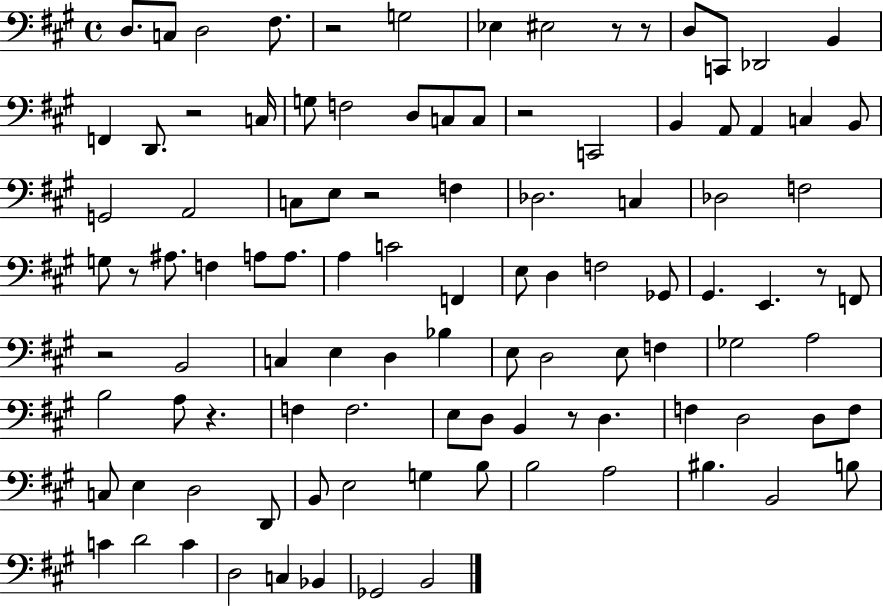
D3/e. C3/e D3/h F#3/e. R/h G3/h Eb3/q E#3/h R/e R/e D3/e C2/e Db2/h B2/q F2/q D2/e. R/h C3/s G3/e F3/h D3/e C3/e C3/e R/h C2/h B2/q A2/e A2/q C3/q B2/e G2/h A2/h C3/e E3/e R/h F3/q Db3/h. C3/q Db3/h F3/h G3/e R/e A#3/e. F3/q A3/e A3/e. A3/q C4/h F2/q E3/e D3/q F3/h Gb2/e G#2/q. E2/q. R/e F2/e R/h B2/h C3/q E3/q D3/q Bb3/q E3/e D3/h E3/e F3/q Gb3/h A3/h B3/h A3/e R/q. F3/q F3/h. E3/e D3/e B2/q R/e D3/q. F3/q D3/h D3/e F3/e C3/e E3/q D3/h D2/e B2/e E3/h G3/q B3/e B3/h A3/h B#3/q. B2/h B3/e C4/q D4/h C4/q D3/h C3/q Bb2/q Gb2/h B2/h